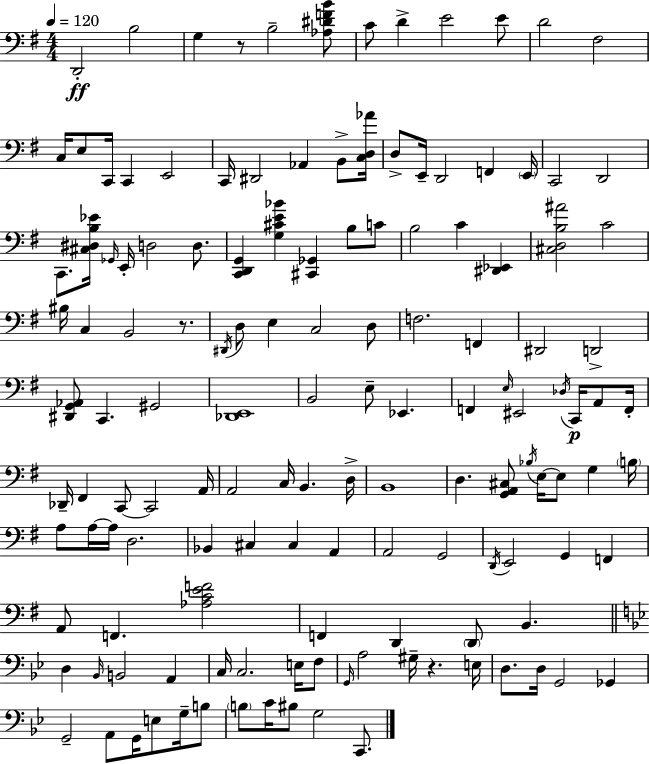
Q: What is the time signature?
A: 4/4